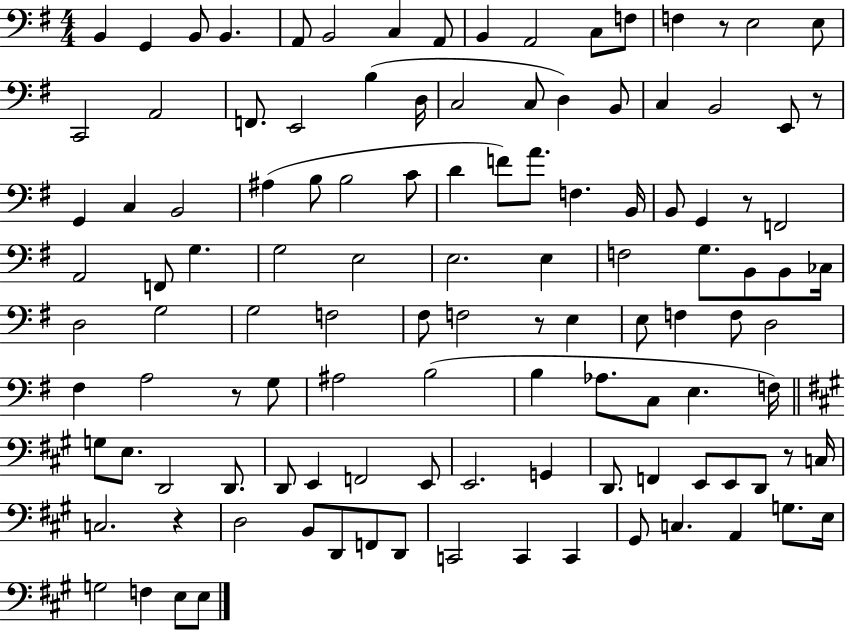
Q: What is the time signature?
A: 4/4